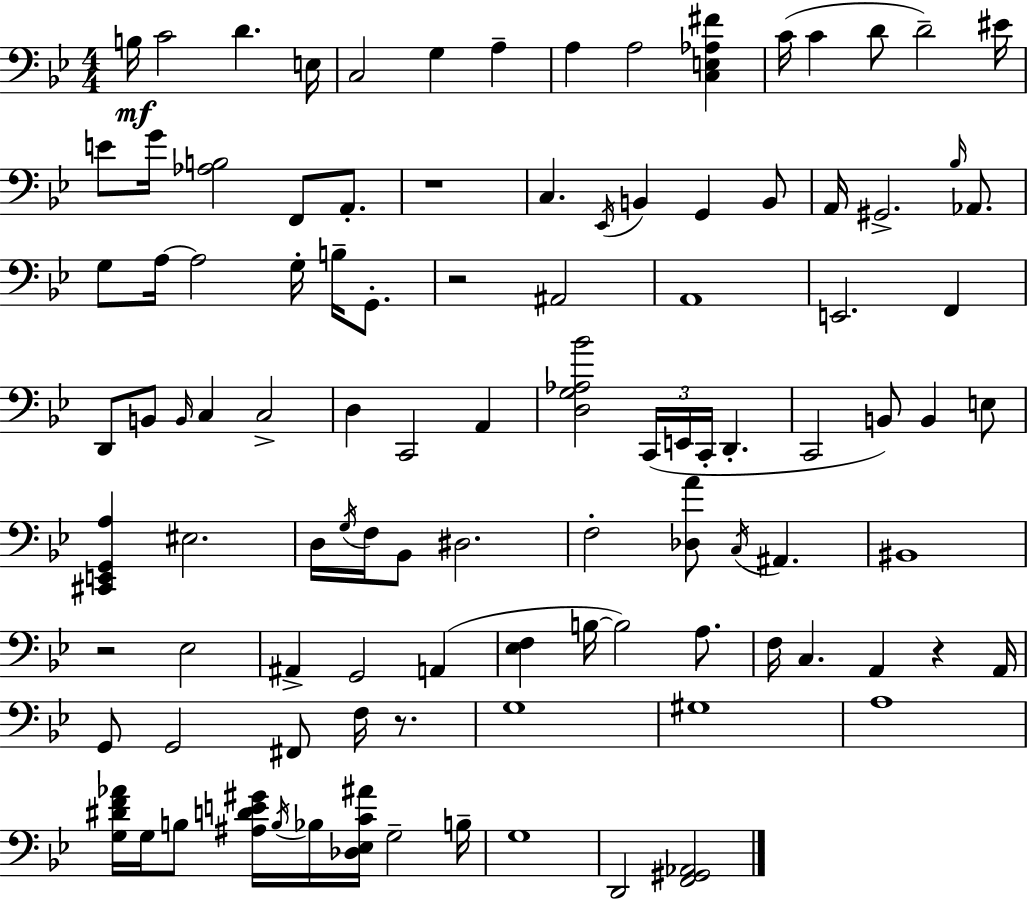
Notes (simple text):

B3/s C4/h D4/q. E3/s C3/h G3/q A3/q A3/q A3/h [C3,E3,Ab3,F#4]/q C4/s C4/q D4/e D4/h E#4/s E4/e G4/s [Ab3,B3]/h F2/e A2/e. R/w C3/q. {Eb2/s} B2/q G2/q B2/e A2/s G#2/h. {Bb3/s} Ab2/e. G3/e A3/s A3/h G3/s B3/s G2/e. R/h A#2/h A2/w E2/h. F2/q D2/e B2/e {B2/s} C3/q C3/h D3/q C2/h A2/q [D3,G3,Ab3,Bb4]/h 3(C2/s E2/s C2/s) D2/q. C2/h B2/e B2/q E3/e [C#2,E2,G2,A3]/q E#3/h. D3/s {G3/s} F3/s Bb2/e D#3/h. F3/h [Db3,A4]/e {C3/s} A#2/q. B#2/w R/h Eb3/h A#2/q G2/h A2/q [Eb3,F3]/q B3/s B3/h A3/e. F3/s C3/q. A2/q R/q A2/s G2/e G2/h F#2/e F3/s R/e. G3/w G#3/w A3/w [G3,D#4,F4,Ab4]/s G3/s B3/e [A#3,D4,E4,G#4]/s {B3/s} Bb3/s [Db3,Eb3,C4,A#4]/s G3/h B3/s G3/w D2/h [F2,G#2,Ab2]/h